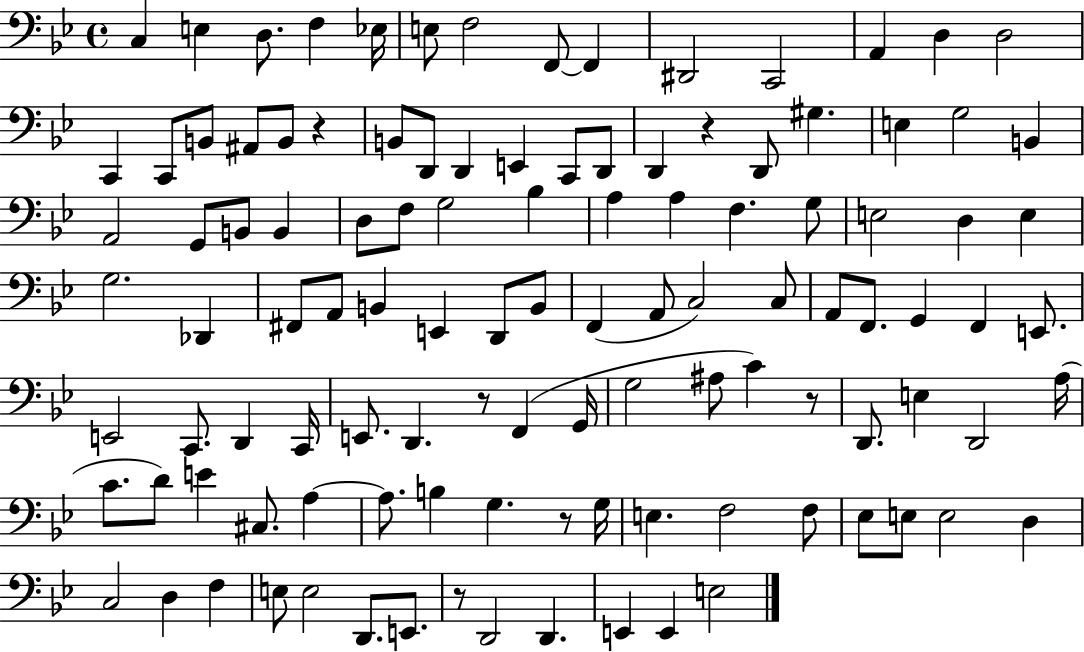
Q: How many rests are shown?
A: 6